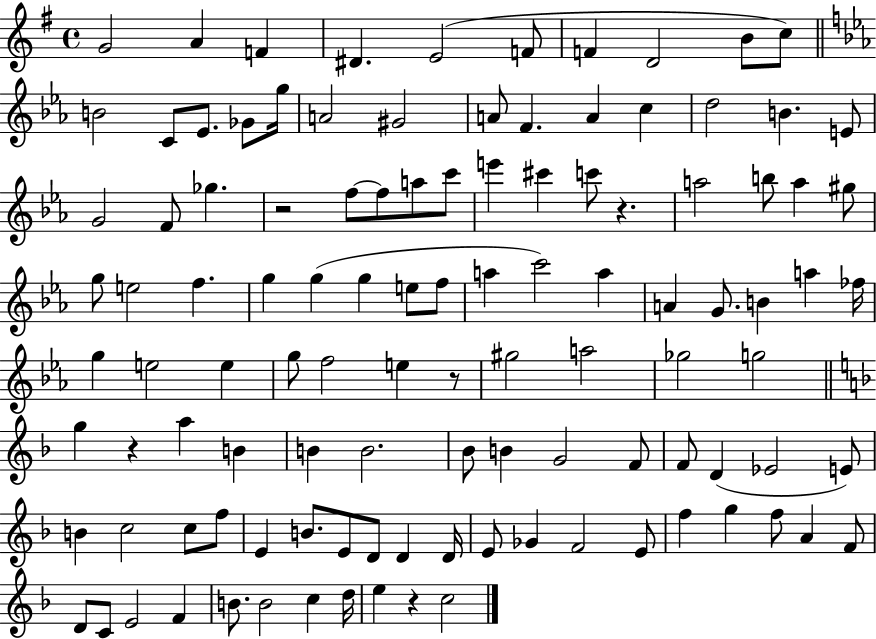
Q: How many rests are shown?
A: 5